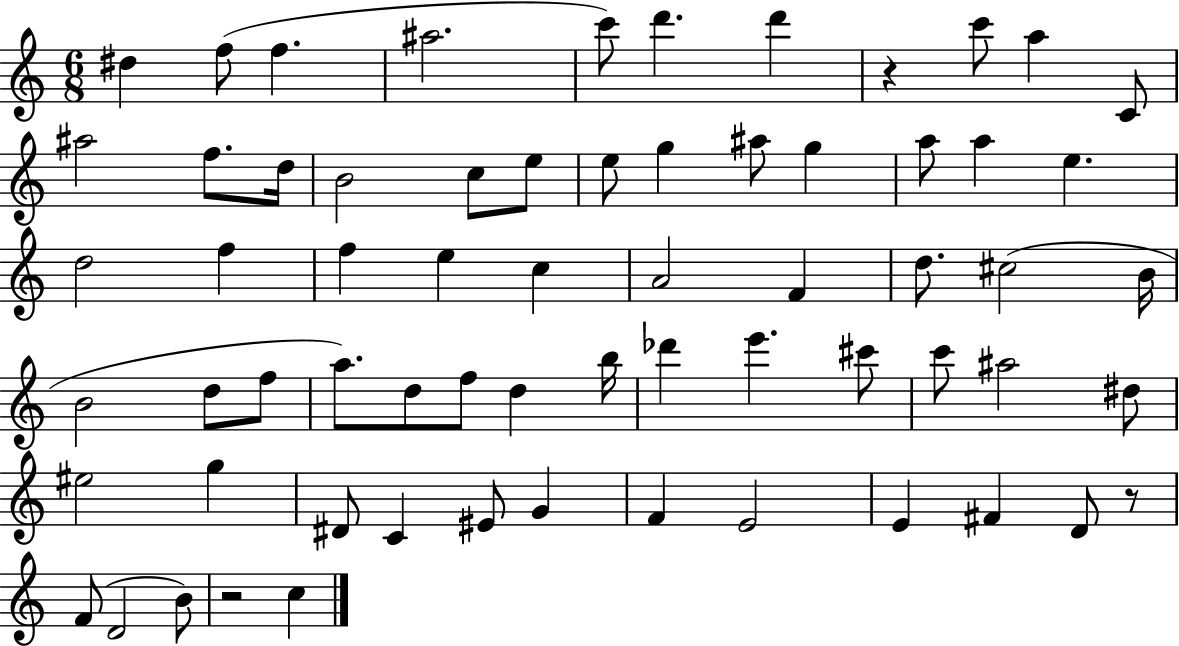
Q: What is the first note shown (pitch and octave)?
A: D#5